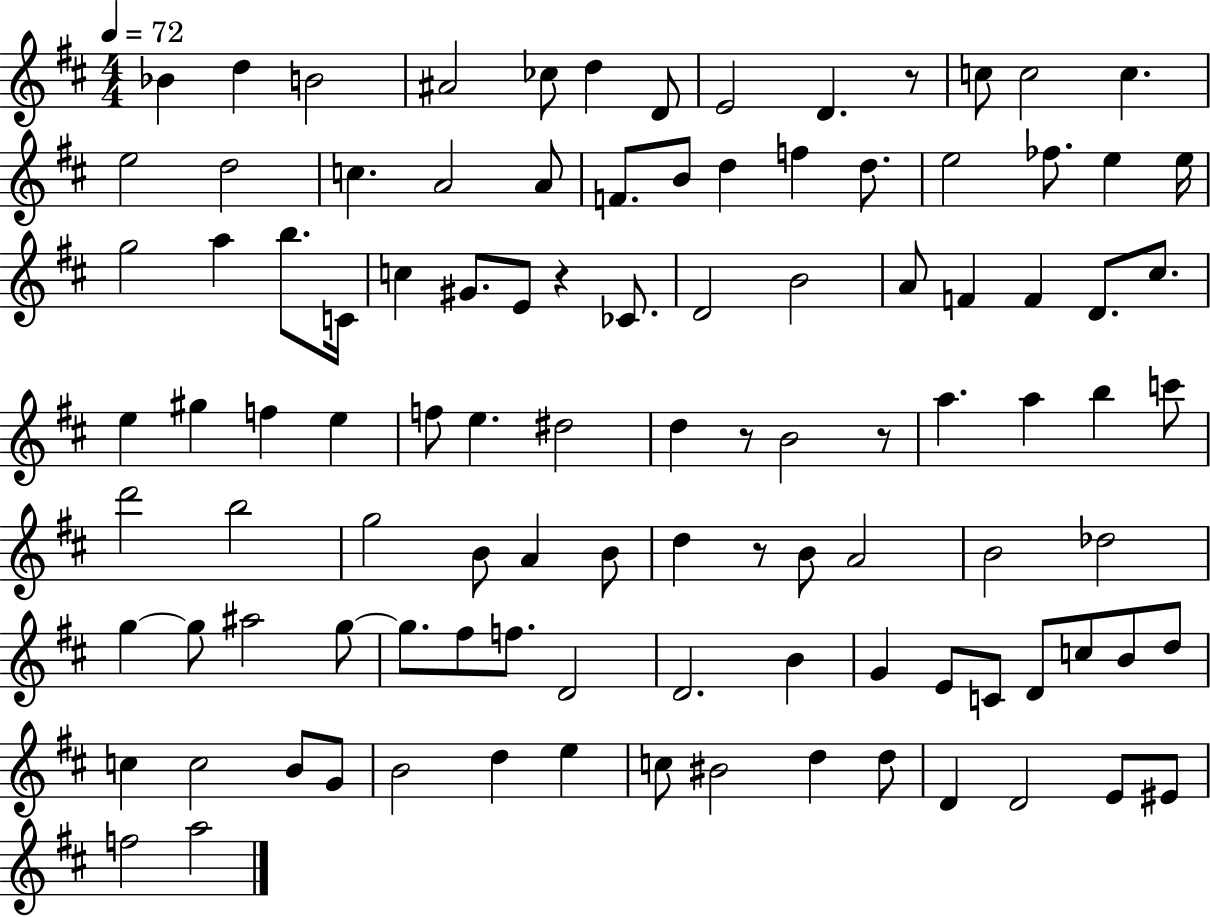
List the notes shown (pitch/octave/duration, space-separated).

Bb4/q D5/q B4/h A#4/h Cb5/e D5/q D4/e E4/h D4/q. R/e C5/e C5/h C5/q. E5/h D5/h C5/q. A4/h A4/e F4/e. B4/e D5/q F5/q D5/e. E5/h Fb5/e. E5/q E5/s G5/h A5/q B5/e. C4/s C5/q G#4/e. E4/e R/q Cb4/e. D4/h B4/h A4/e F4/q F4/q D4/e. C#5/e. E5/q G#5/q F5/q E5/q F5/e E5/q. D#5/h D5/q R/e B4/h R/e A5/q. A5/q B5/q C6/e D6/h B5/h G5/h B4/e A4/q B4/e D5/q R/e B4/e A4/h B4/h Db5/h G5/q G5/e A#5/h G5/e G5/e. F#5/e F5/e. D4/h D4/h. B4/q G4/q E4/e C4/e D4/e C5/e B4/e D5/e C5/q C5/h B4/e G4/e B4/h D5/q E5/q C5/e B#4/h D5/q D5/e D4/q D4/h E4/e E#4/e F5/h A5/h